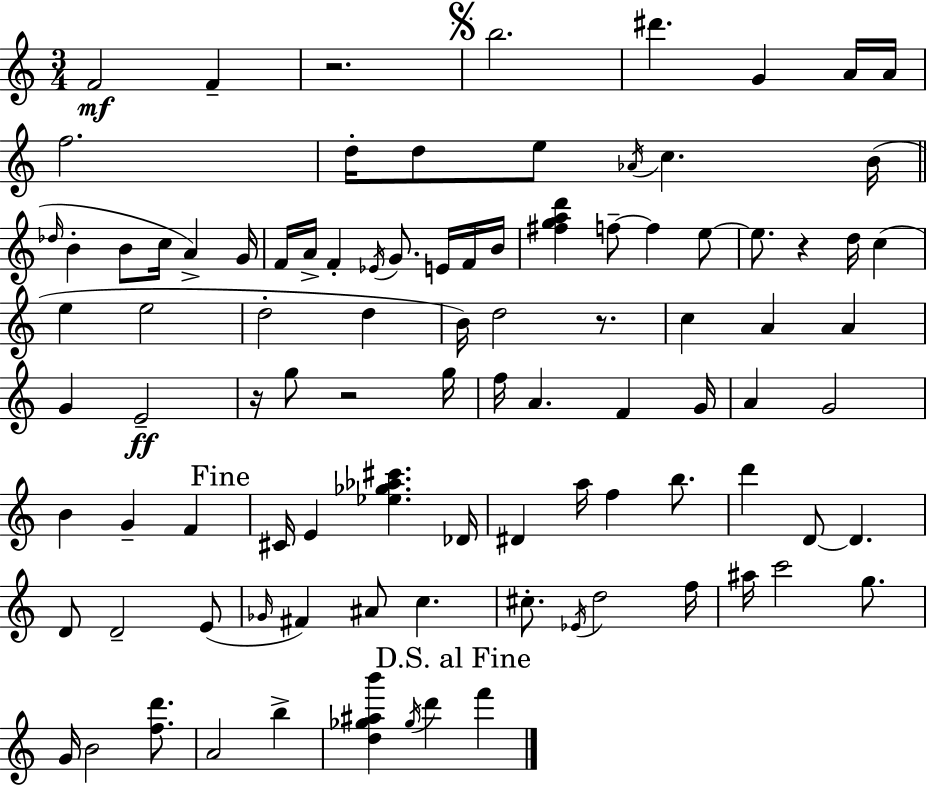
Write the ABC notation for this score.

X:1
T:
M:3/4
L:1/8
K:Am
!mf!F4 !tenuto!F2 | z6 !segno!| b6 | ^d'3 G2 A/2 A/2 |
f6 | .d/2 d e {/_A/2} c3 (B/2 ||
K:C
{_d/2} .B2 B c/2 !accent!A2) G/2 | F/2 !accent!A/2 .F2 {/_E/2} G3/2 =E/2 F/2 B/2 | [^fgad']2 !tenuto!=f- =f2 e- | e3/2 z2 d/2 (c2 |
e2 e4 | .d4 d2 | B/2) d4 z3/2 | c2 A2 A2 |
G2 !ff!!tenuto!E4 | z/2 g z4 g/2 | f/2 A3 F2 G/2 | A2 G4 |
B2 !tenuto!G2 F2 "^Fine"| ^C/2 E2 [_e_g_a^c']3 _D/2 | ^D2 a/2 f2 b3/2 | d'2 D- D3 |
D !tenuto!D4 (E | {_G/2} ^F2) ^A c3 | .^c3/2 {/_E/2} d4 f/2 | ^a/2 c'4 g3/2 |
G/2 B4 [fd']3/2 | A4 !accent!b2 | [d_g^ab']2 {/_g/2} d'2 f'2 "^D.S. al Fine"|]